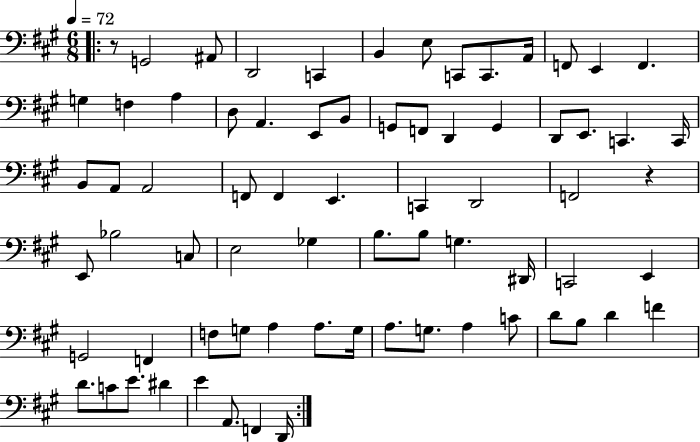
{
  \clef bass
  \numericTimeSignature
  \time 6/8
  \key a \major
  \tempo 4 = 72
  \repeat volta 2 { \bar ".|:" r8 g,2 ais,8 | d,2 c,4 | b,4 e8 c,8 c,8. a,16 | f,8 e,4 f,4. | \break g4 f4 a4 | d8 a,4. e,8 b,8 | g,8 f,8 d,4 g,4 | d,8 e,8. c,4. c,16 | \break b,8 a,8 a,2 | f,8 f,4 e,4. | c,4 d,2 | f,2 r4 | \break e,8 bes2 c8 | e2 ges4 | b8. b8 g4. dis,16 | c,2 e,4 | \break g,2 f,4 | f8 g8 a4 a8. g16 | a8. g8. a4 c'8 | d'8 b8 d'4 f'4 | \break d'8. c'8 e'8. dis'4 | e'4 a,8. f,4 d,16 | }
}